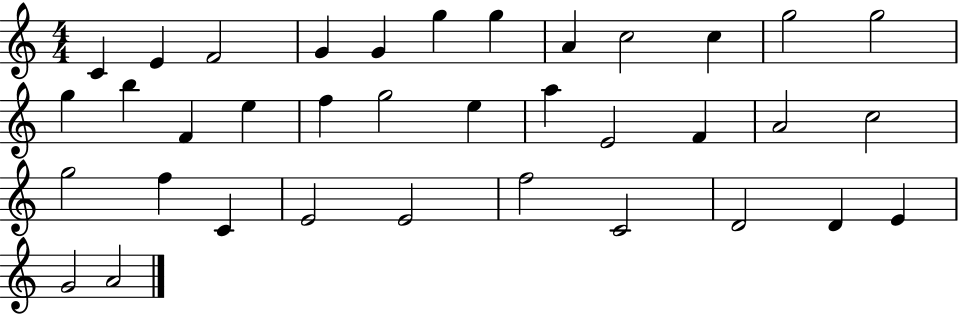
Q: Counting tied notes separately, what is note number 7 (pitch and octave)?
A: G5